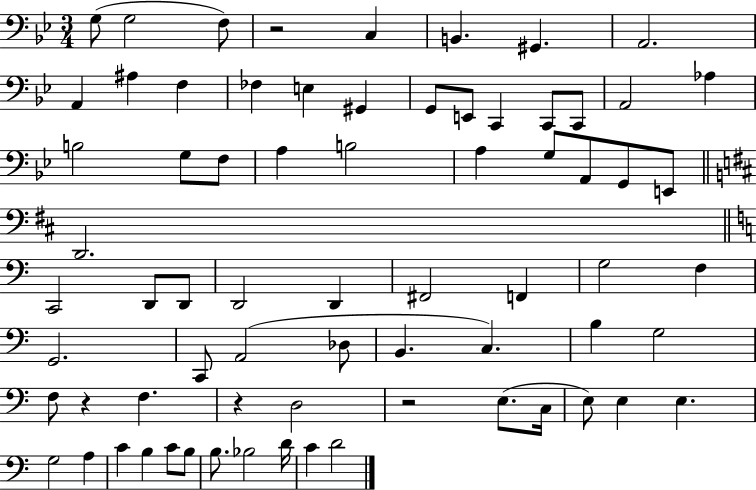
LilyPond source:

{
  \clef bass
  \numericTimeSignature
  \time 3/4
  \key bes \major
  g8( g2 f8) | r2 c4 | b,4. gis,4. | a,2. | \break a,4 ais4 f4 | fes4 e4 gis,4 | g,8 e,8 c,4 c,8 c,8 | a,2 aes4 | \break b2 g8 f8 | a4 b2 | a4 g8 a,8 g,8 e,8 | \bar "||" \break \key d \major d,2. | \bar "||" \break \key c \major c,2 d,8 d,8 | d,2 d,4 | fis,2 f,4 | g2 f4 | \break g,2. | c,8 a,2( des8 | b,4. c4.) | b4 g2 | \break f8 r4 f4. | r4 d2 | r2 e8.( c16 | e8) e4 e4. | \break g2 a4 | c'4 b4 c'8 b8 | b8. bes2 d'16 | c'4 d'2 | \break \bar "|."
}